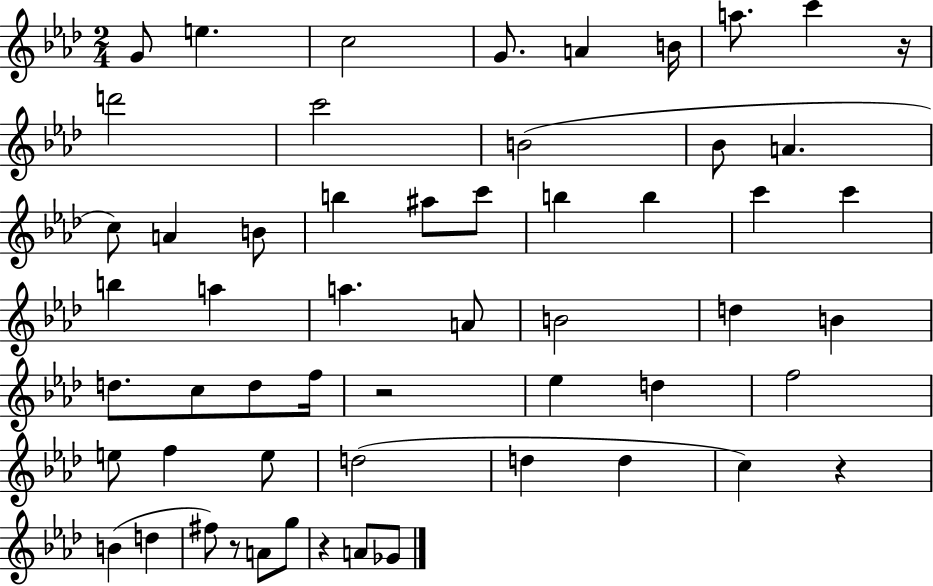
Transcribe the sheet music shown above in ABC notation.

X:1
T:
M:2/4
L:1/8
K:Ab
G =e3 | c4 | G3/2 =A2 =B/2 | =a3/2 c'2 z/2 |
=d'4 | c'4 | (=B4 | B =A3 |
c) =A2 =B | =b2 ^a c' | =b2 =b2 | c'2 c'2 |
=b2 =a2 | =a3 =A | =B4 | =d2 =B2 |
=d3/2 c =d f/2 | z4 | e2 =d2 | f4 |
=e f2 =e | (=d4 | =d2 =d2 | c2) z2 |
(=B2 =d2 | ^f) z =A g | z2 =A _G |]